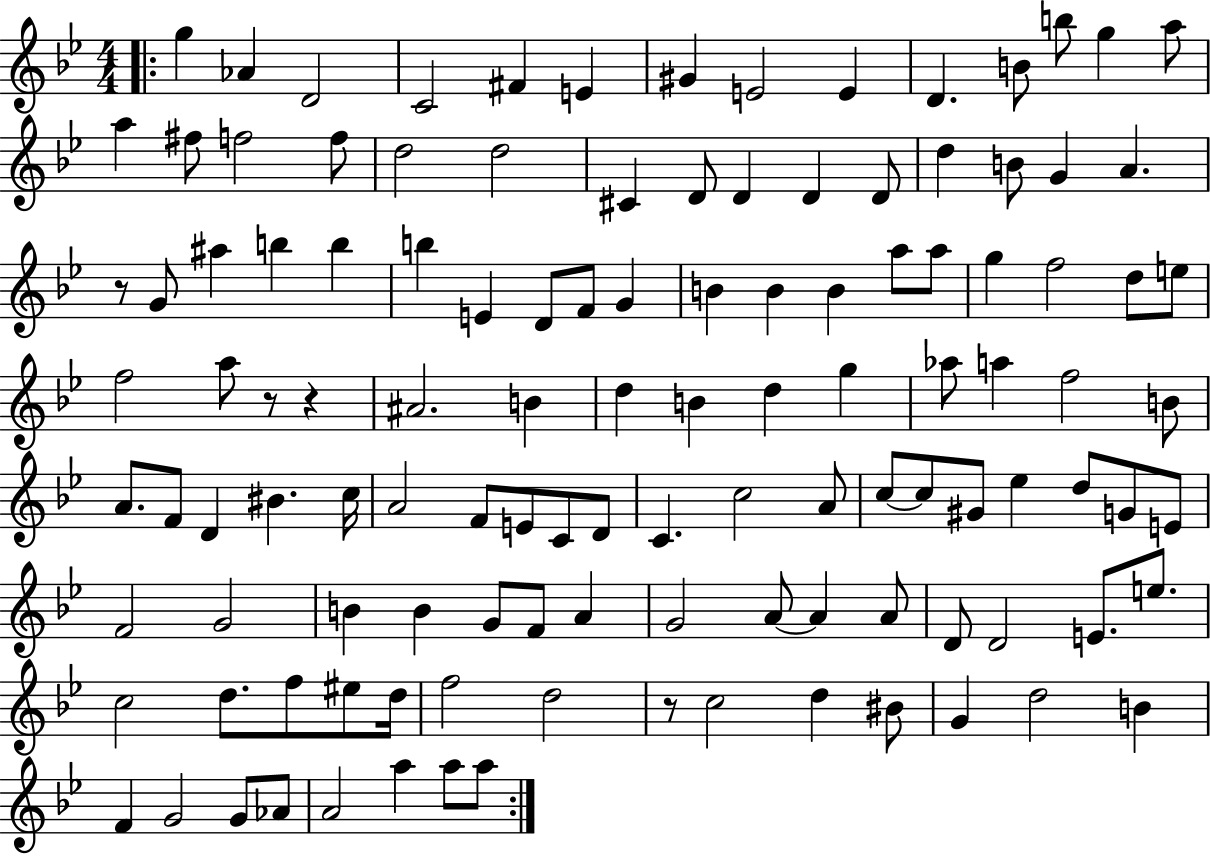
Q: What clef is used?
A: treble